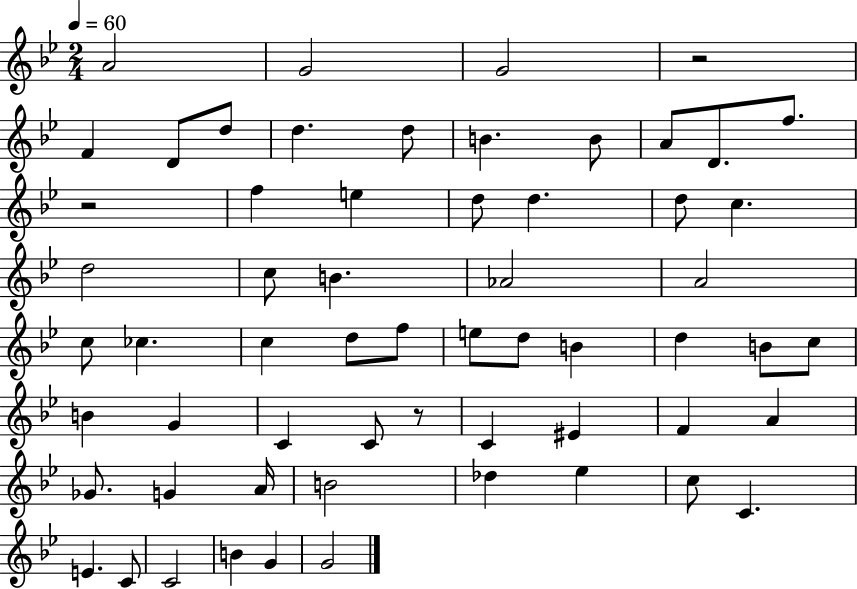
X:1
T:
M:2/4
L:1/8
Q:1/4=60
K:Bb
A4 | G4 | G4 | z4 |
F2 D d | d3 d | =B3 =B | A D3/2 f3/2 |
z4 | f2 =e2 | d d3 | d c3 |
d4 | c =B3 | _A4 | A4 |
c _c3 | c2 d f | =e d =B2 | d2 =B c |
=B2 G2 | C2 C z | C2 ^E2 | F2 A2 |
_G3/2 =G2 A/2 | =B4 | _d2 e2 | c C3 |
=E3 C | C4 | =B2 G2 | G4 |]